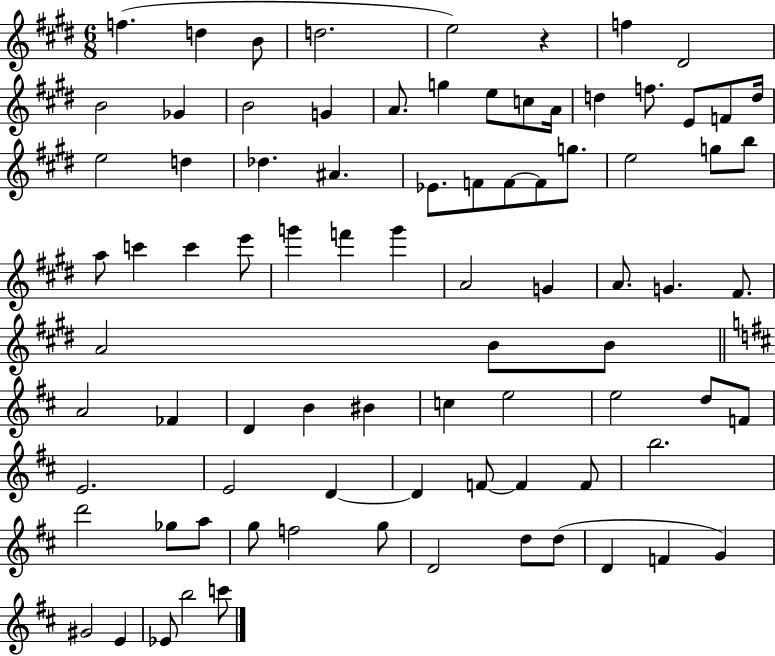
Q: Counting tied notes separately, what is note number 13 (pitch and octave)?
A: G5